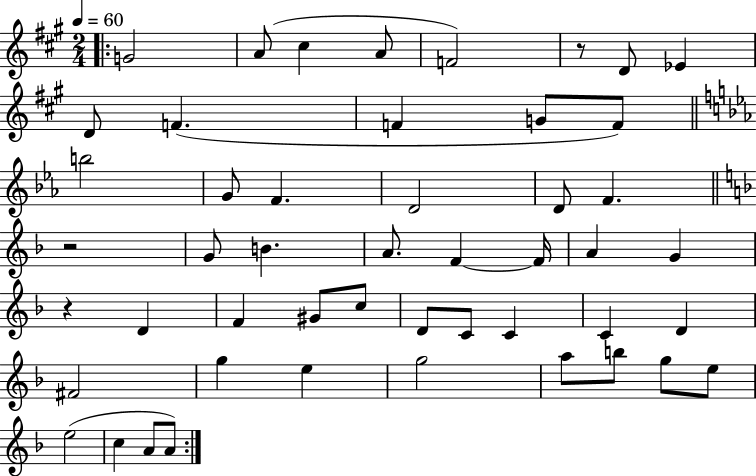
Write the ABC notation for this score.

X:1
T:
M:2/4
L:1/8
Q:1/4=60
K:A
|: =G4 | (A c2 A | =F4) | z D _E2 |
D (=F3 | =F2 =G =F) ||
K:Eb
=b4 | G F3 | D4 | D F3 ||
K:Dm
z4 | G =B3 | A3/2 F2- F/2 | A2 G2 |
z2 D2 | F2 ^G c | D C C2 | C2 D2 |
^F4 | g2 e2 | g4 | a =b g e |
(e4 | c2 A A) :|